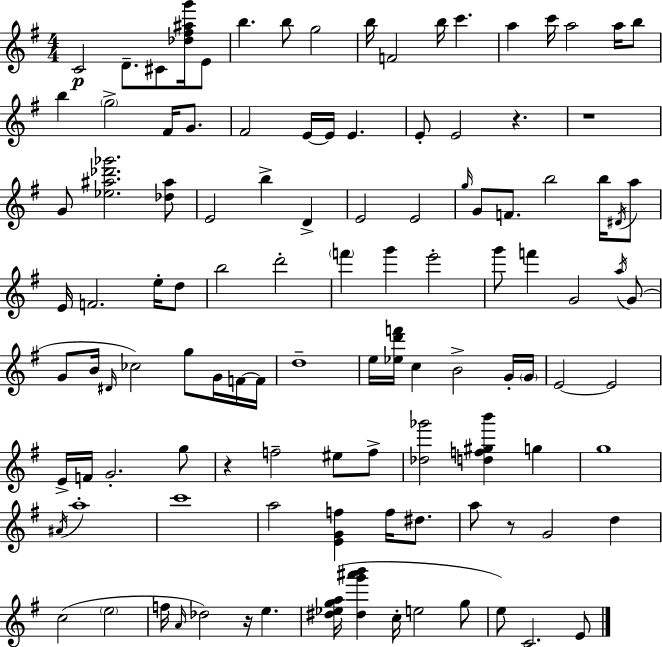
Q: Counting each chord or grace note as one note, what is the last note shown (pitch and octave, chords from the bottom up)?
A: E4